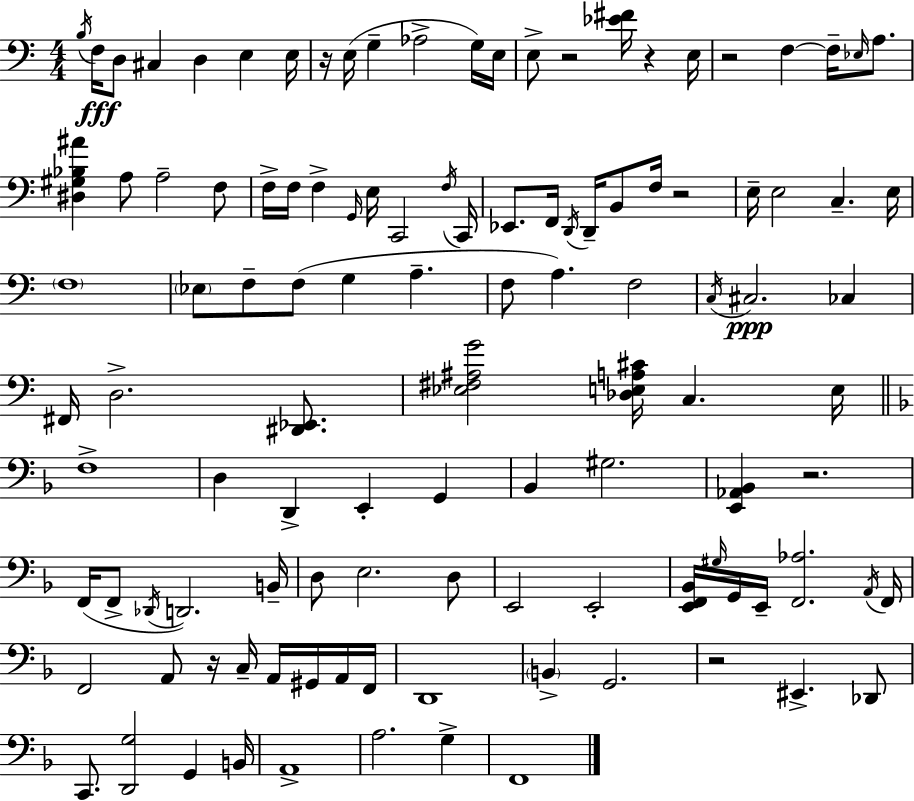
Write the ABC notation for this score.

X:1
T:
M:4/4
L:1/8
K:Am clef=bass
{/B,/2} !fff!F,/2 D, ^C,2 D,2 E,2 E,/2 | z/2 (E,/2 !tenuto!G,2 !accent!_A,4 G,/2) E,/2 | !accent!E, z4 [_E^F]/2 z2 =E,/2 | z4 F,2- !tenuto!F,/2 {_E,/2} A,3/2 |
[^D,^G,_B,^A]2 =A, !tenuto!=A,4 F, | !accent!F,/2 F,/2 !accent!F,2 {G,,/2} E,/2 C,,4 {/F,/2} C,,/2 | _E,,3/2 F,,/2 {/D,,/2} !tenuto!D,,/2 B,, F,/2 z4 | !tenuto!E,/2 E,4 !tenuto!C,3 E,/2 |
F,8 | _E, !tenuto!F, (F, G,2 !tenuto!A,3 | F, A,3) F,4 | {/C,/2} !ppp!^C,6 _C,2 |
^F,,/2 !accent!D,6 [^D,,_E,,]3/2 | [_E,^F,^A,G]4 [_D,=E,=A,^C]/2 =C,3 =E,/2 ||
K:Dm clef=bass
!accent!F,8 | D,2 !accent!D,,2 .E,,2 G,,2 | B,,2 ^G,6 | [E,,_A,,B,,]2 z6 |
(F,,/2 !accent!F,, {/_D,,/2} =D,,6) !tenuto!=B,,/2 | D, E,6 D, | E,,4 .E,,4 | [E,,F,,B,,]/2 {^G,/2} =G,,/2 !tenuto!E,,/2 [F,,_A,]6 {/=A,,/2} F,,/2 |
F,,4 A,, z/2 !tenuto!C,/2 A,,/2 ^G,,/2 A,,/2 F,,/2 | D,,8 | !accent!=B,,2 G,,6 | z4 !accent!^E,,3 _D,, |
C,,3/2 [D,,G,]4 G,,2 =B,,/2 | !accent!A,,8 | A,6 !accent!G,2 | F,,8 |]